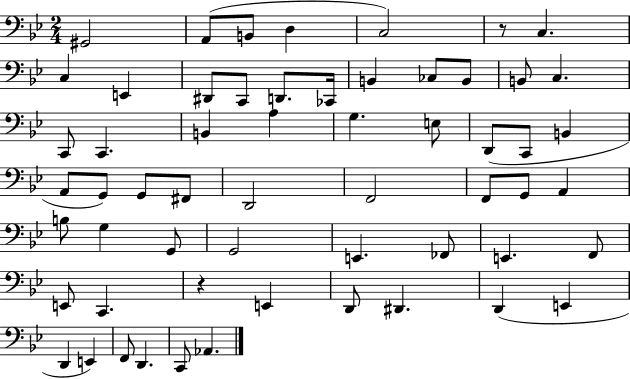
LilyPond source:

{
  \clef bass
  \numericTimeSignature
  \time 2/4
  \key bes \major
  gis,2 | a,8( b,8 d4 | c2) | r8 c4. | \break c4 e,4 | dis,8 c,8 d,8. ces,16 | b,4 ces8 b,8 | b,8 c4. | \break c,8 c,4. | b,4 a4 | g4. e8 | d,8( c,8 b,4 | \break a,8 g,8) g,8 fis,8 | d,2 | f,2 | f,8 g,8 a,4 | \break b8 g4 g,8 | g,2 | e,4. fes,8 | e,4. f,8 | \break e,8 c,4. | r4 e,4 | d,8 dis,4. | d,4( e,4 | \break d,4 e,4) | f,8 d,4. | c,8 aes,4. | \bar "|."
}